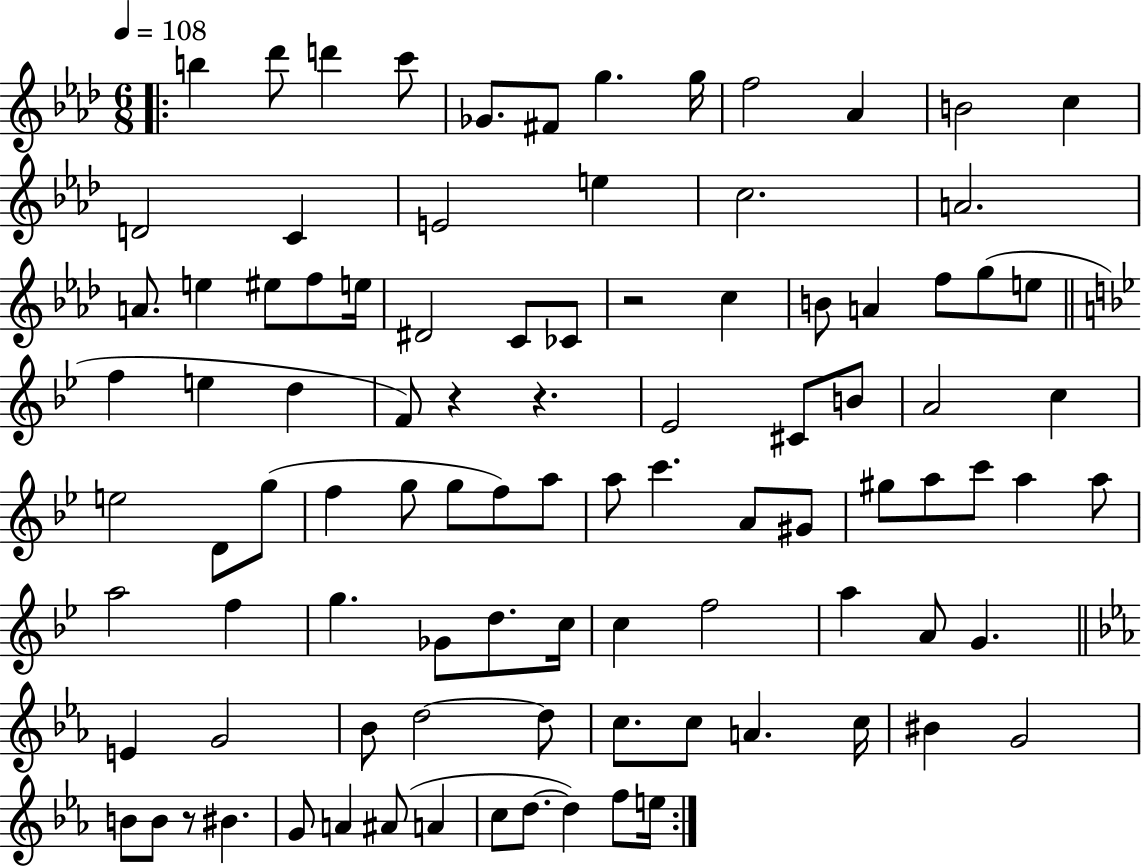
{
  \clef treble
  \numericTimeSignature
  \time 6/8
  \key aes \major
  \tempo 4 = 108
  \repeat volta 2 { \bar ".|:" b''4 des'''8 d'''4 c'''8 | ges'8. fis'8 g''4. g''16 | f''2 aes'4 | b'2 c''4 | \break d'2 c'4 | e'2 e''4 | c''2. | a'2. | \break a'8. e''4 eis''8 f''8 e''16 | dis'2 c'8 ces'8 | r2 c''4 | b'8 a'4 f''8 g''8( e''8 | \break \bar "||" \break \key bes \major f''4 e''4 d''4 | f'8) r4 r4. | ees'2 cis'8 b'8 | a'2 c''4 | \break e''2 d'8 g''8( | f''4 g''8 g''8 f''8) a''8 | a''8 c'''4. a'8 gis'8 | gis''8 a''8 c'''8 a''4 a''8 | \break a''2 f''4 | g''4. ges'8 d''8. c''16 | c''4 f''2 | a''4 a'8 g'4. | \break \bar "||" \break \key ees \major e'4 g'2 | bes'8 d''2~ d''8 | c''8. c''8 a'4. c''16 | bis'4 g'2 | \break b'8 b'8 r8 bis'4. | g'8 a'4 ais'8( a'4 | c''8 d''8.~ d''4) f''8 e''16 | }
}